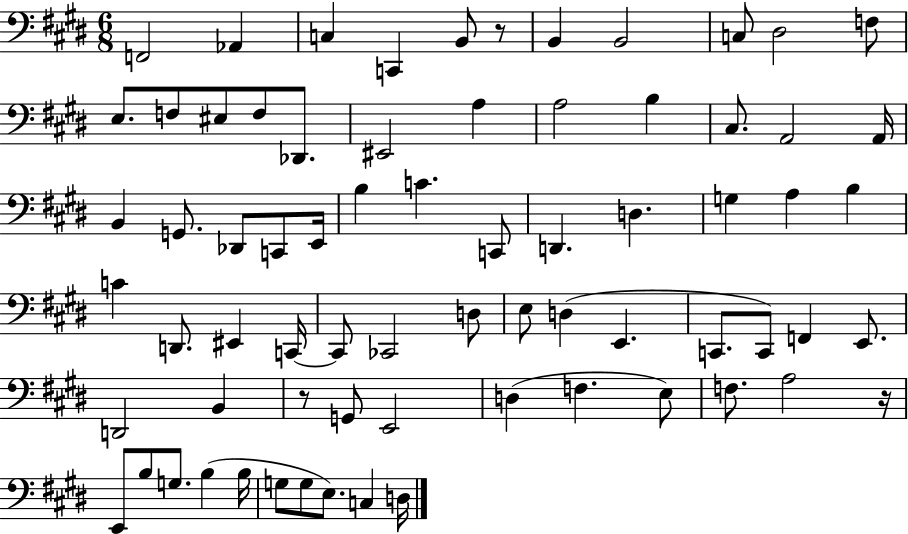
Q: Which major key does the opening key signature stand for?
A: E major